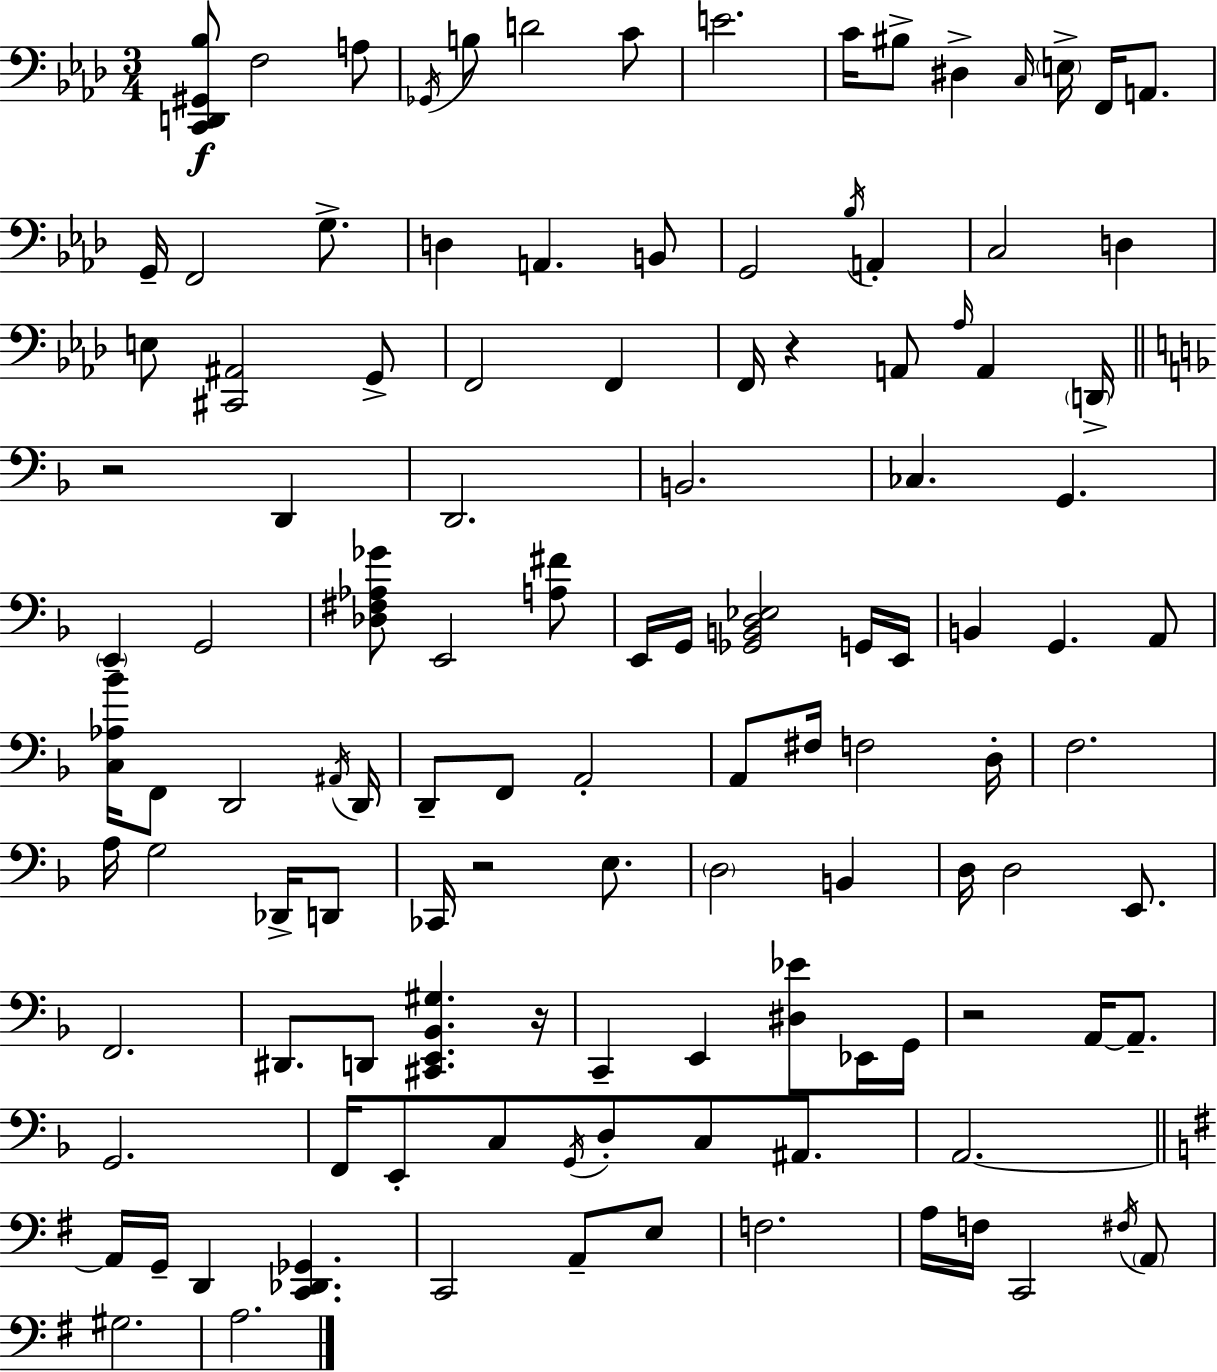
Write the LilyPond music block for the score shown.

{
  \clef bass
  \numericTimeSignature
  \time 3/4
  \key aes \major
  <c, d, gis, bes>8\f f2 a8 | \acciaccatura { ges,16 } b8 d'2 c'8 | e'2. | c'16 bis8-> dis4-> \grace { c16 } \parenthesize e16-> f,16 a,8. | \break g,16-- f,2 g8.-> | d4 a,4. b,8 | g,2 \acciaccatura { bes16 } a,4-. | c2 d4 | \break e8 <cis, ais,>2 g,8-> | f,2 f,4 | f,16 r4 a,8 \grace { aes16 } a,4 \parenthesize d,16-> | \bar "||" \break \key f \major r2 d,4 | d,2. | b,2. | ces4. g,4. | \break \parenthesize e,4-- g,2 | <des fis aes ges'>8 e,2 <a fis'>8 | e,16 g,16 <ges, b, d ees>2 g,16 e,16 | b,4 g,4. a,8 | \break <c aes bes'>16 f,8 d,2 \acciaccatura { ais,16 } d,16 | d,8-- f,8 a,2-. | a,8 fis16 f2 d16-. | f2. | \break a16 g2 des,16-> d,8 | ces,16 r2 e8. | \parenthesize d2 b,4 | d16 d2 e,8. | \break f,2. | dis,8. d,8 <cis, e, bes, gis>4. r16 | c,4-- e,4 <dis ees'>8 ees,16 g,16 | r2 a,16~ a,8.-- | \break g,2. | f,16 e,8-. c8 \acciaccatura { g,16 } d8-. c8 ais,8. | a,2.~ | \bar "||" \break \key g \major a,16 g,16-- d,4 <c, des, ges,>4. | c,2 a,8-- e8 | f2. | a16 f16 c,2 \acciaccatura { fis16 } \parenthesize a,8 | \break gis2. | a2. | \bar "|."
}